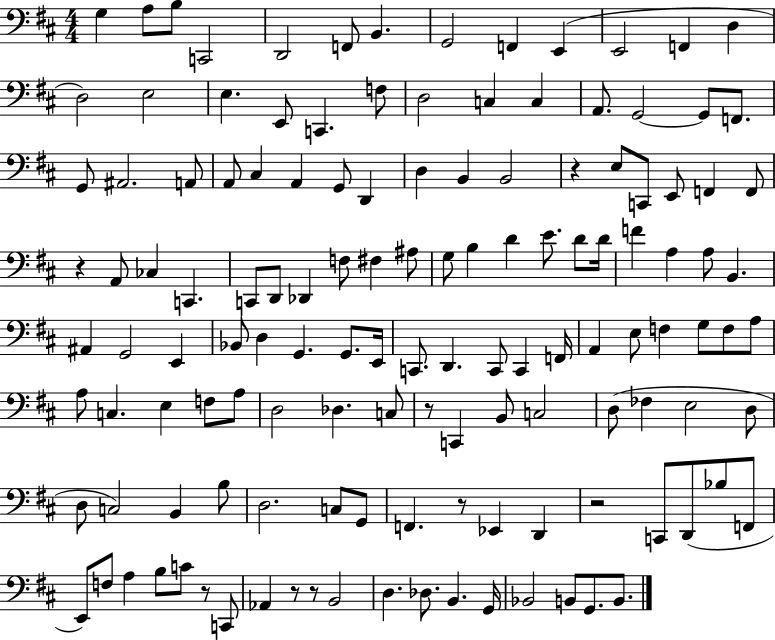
G3/q A3/e B3/e C2/h D2/h F2/e B2/q. G2/h F2/q E2/q E2/h F2/q D3/q D3/h E3/h E3/q. E2/e C2/q. F3/e D3/h C3/q C3/q A2/e. G2/h G2/e F2/e. G2/e A#2/h. A2/e A2/e C#3/q A2/q G2/e D2/q D3/q B2/q B2/h R/q E3/e C2/e E2/e F2/q F2/e R/q A2/e Cb3/q C2/q. C2/e D2/e Db2/q F3/e F#3/q A#3/e G3/e B3/q D4/q E4/e. D4/e D4/s F4/q A3/q A3/e B2/q. A#2/q G2/h E2/q Bb2/e D3/q G2/q. G2/e. E2/s C2/e. D2/q. C2/e C2/q F2/s A2/q E3/e F3/q G3/e F3/e A3/e A3/e C3/q. E3/q F3/e A3/e D3/h Db3/q. C3/e R/e C2/q B2/e C3/h D3/e Fb3/q E3/h D3/e D3/e C3/h B2/q B3/e D3/h. C3/e G2/e F2/q. R/e Eb2/q D2/q R/h C2/e D2/e Bb3/e F2/e E2/e F3/e A3/q B3/e C4/e R/e C2/e Ab2/q R/e R/e B2/h D3/q. Db3/e. B2/q. G2/s Bb2/h B2/e G2/e. B2/e.